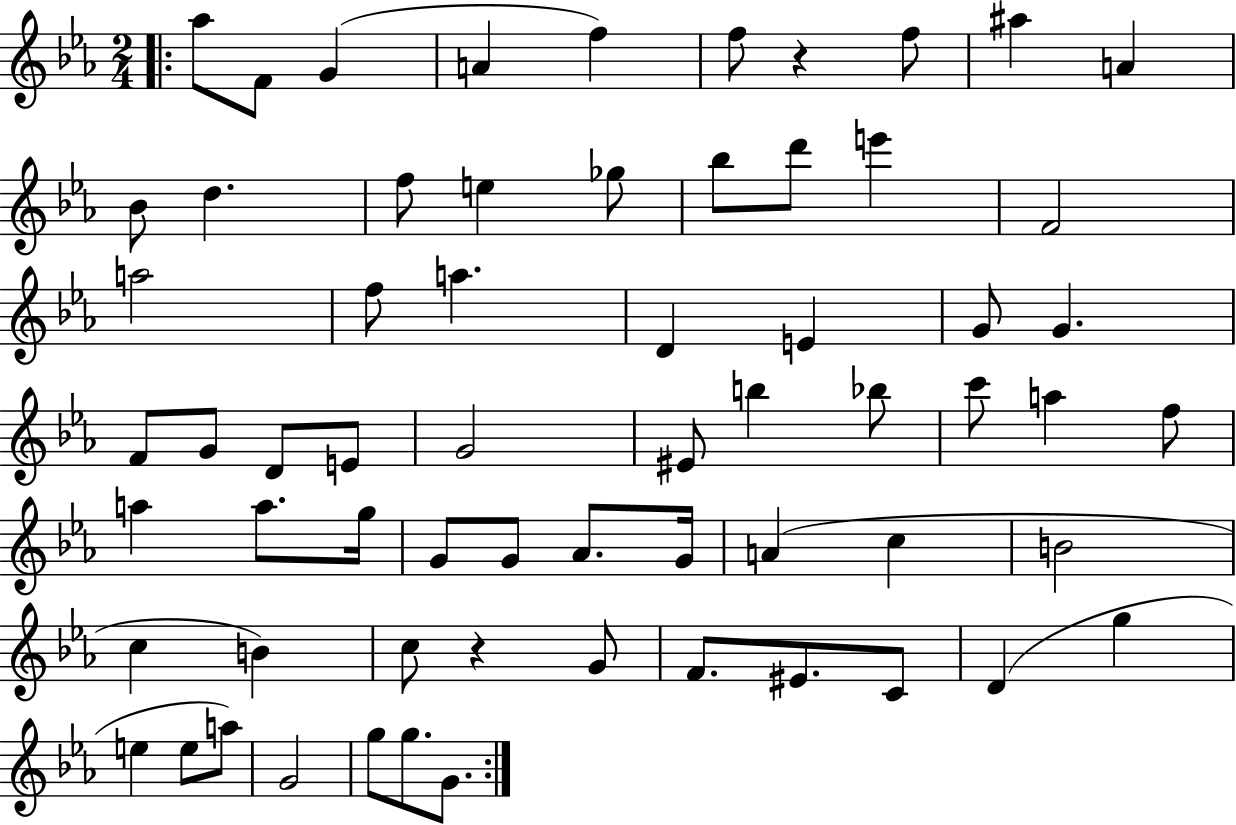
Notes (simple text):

Ab5/e F4/e G4/q A4/q F5/q F5/e R/q F5/e A#5/q A4/q Bb4/e D5/q. F5/e E5/q Gb5/e Bb5/e D6/e E6/q F4/h A5/h F5/e A5/q. D4/q E4/q G4/e G4/q. F4/e G4/e D4/e E4/e G4/h E#4/e B5/q Bb5/e C6/e A5/q F5/e A5/q A5/e. G5/s G4/e G4/e Ab4/e. G4/s A4/q C5/q B4/h C5/q B4/q C5/e R/q G4/e F4/e. E#4/e. C4/e D4/q G5/q E5/q E5/e A5/e G4/h G5/e G5/e. G4/e.